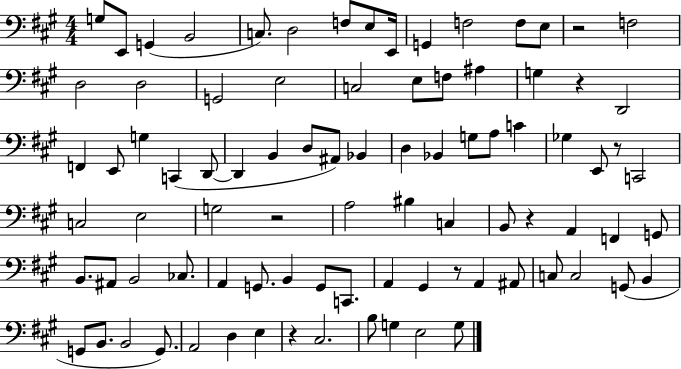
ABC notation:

X:1
T:
M:4/4
L:1/8
K:A clef=bass
=G, E,, (=G,,2 B,,4 | =C,3/2) D,4 =F, E, E,,/2 | =G,,2 =F,4 =F, E, | z4 =F,4 |
D,4 D,4 | =G,,4 E,4 | =C,4 E, =F, ^A,2 | =G,2 z2 D,,4 |
=F,,2 E,, =G,2 (=C,,2 D,,- | D,,2 B,,2 D, ^A,,) _B,,2 | D,2 _B,,2 =G, A, =C2 | _G,2 E,, z =C,,4 |
=C,4 E,4 | =G,4 z4 | A,4 ^B,2 =C,2 | B,, z2 A,,2 =F,,2 =G,, |
B,,3/2 ^A,, B,,4 _C,3/2 | A,,2 =G,,3/2 B,,2 =G,, =C,,3/2 | A,,2 G,,2 z A,,2 ^A,, | =C, =C,4 (=G,, B,,2 |
=G,, B,,3/2 B,,4 =G,,3/2) | A,,4 D,2 E,2 | z2 C,6 | B, =G,2 E,4 =G, |]